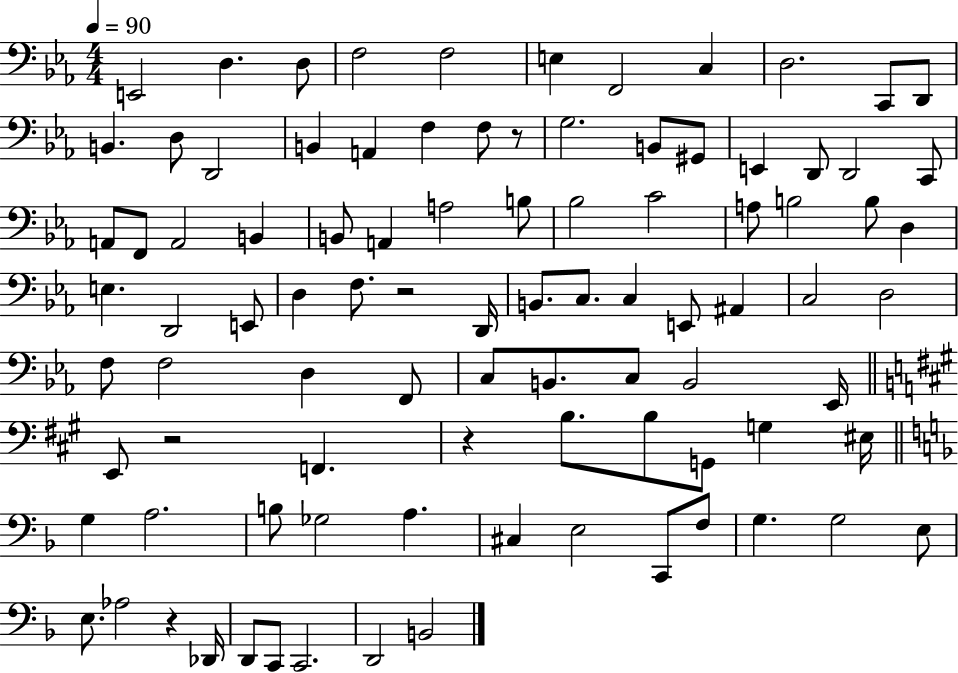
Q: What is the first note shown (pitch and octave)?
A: E2